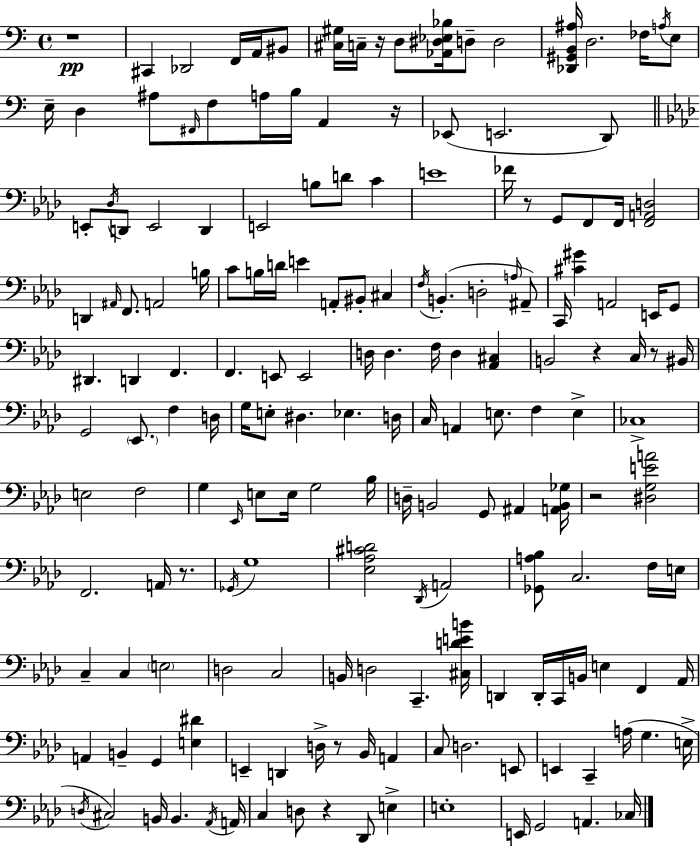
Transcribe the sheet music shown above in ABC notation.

X:1
T:
M:C
L:1/8
K:C clef=bass
!pp!z8 | ^C,,2 _D,,4 F,,/2 A,,/2 ^B,, | [^C,^G,]/2 !tenuto!=C,/2 z/2 D, [_A,,^D,_E,_B,]/2 !tenuto!=D, =D,4 | [_D,,^G,,B,,^A,]/2 =D,6 _F,/2 {/=A,/2} E, |
!tenuto!E,/2 D,2 ^A, {^F,,/2} =F, =A,/2 B,/2 =A,,2 z/2 | (_E,, =E,,6 D,,) ||
K:Ab clef=bass
.=E,, {/D,/2} =D,, =E,,4 =D,,2 | =E,,4 =B, =D C2 | =E8 | _F/2 z G,, =F,, =F,,/2 [=F,,=A,,=D,]4 |
=D,,2 {^A,,/2} F,,3/2 =A,,4 =B,/2 | C =B,/2 =D/2 =E2 .=A,, .^B,, ^C,2 | {/F,/2} (.=B,,3 .=D,4 {=A,/2} !tenuto!^A,,) | C,,/2 [^C^G]2 =A,,4 =E,,/2 =G,, |
^D,,3 =D,,2 F,,3 | F,,3 =E,, =E,,4 | =D,/2 =D,3 F,/2 =D,2 [A,,^C,]2 | =B,,4 z2 C,/2 z ^B,,/2 |
G,,4 E,,3/2 F,2 =D,/2 | G,/2 .=E, ^D,3 _E,3 =D,/2 | C,/2 =A,,2 =E,3/2 F,2 !accent!=E,2 | !accent!_C,8 |
=E,4 F,4 | G,2 {E,,/2} =E, =E,/2 G,4 B,/2 | !tenuto!=D,/2 =B,,4 G,, ^A,,2 [=A,,=B,,_G,]/2 | z4 [^D,G,=E=A]4 |
F,,6 =A,,/2 z3/2 | {/_G,,/2} =G,8 | [E,A,^C=D]4 {/_D,,/2} =A,,4 | [_G,,=A,B,] C,6 F,/2 =E,/2 |
!tenuto!C,2 C,2 =E,4 | =D,4 C,4 | =B,,/2 =D,4 !tenuto!C,,3 [^C,=D=E=B]/2 | =D,,2 .=D,,/2 C,,/2 =B,,/2 =E,2 F,,2 A,,/2 |
=A,,2 !tenuto!=B,,2 G,,2 [=E,^D]2 | !tenuto!=E,,2 =D,,2 !accent!=D,/2 z B,,/2 =A,,2 | C, =D,6 =E,, | =E,,2 !tenuto!C,,2 (=A,/2 G,3 !accent!=E,/2 |
{/=D,/2} ^C,4) =B,,/2 =B,,3 {/A,,/2} =A,,/2 | C,2 =D, z2 _D,, !accent!=E,2 | .=E,8 | =E,,/2 G,,4 =A,,3 _C,/2 |]